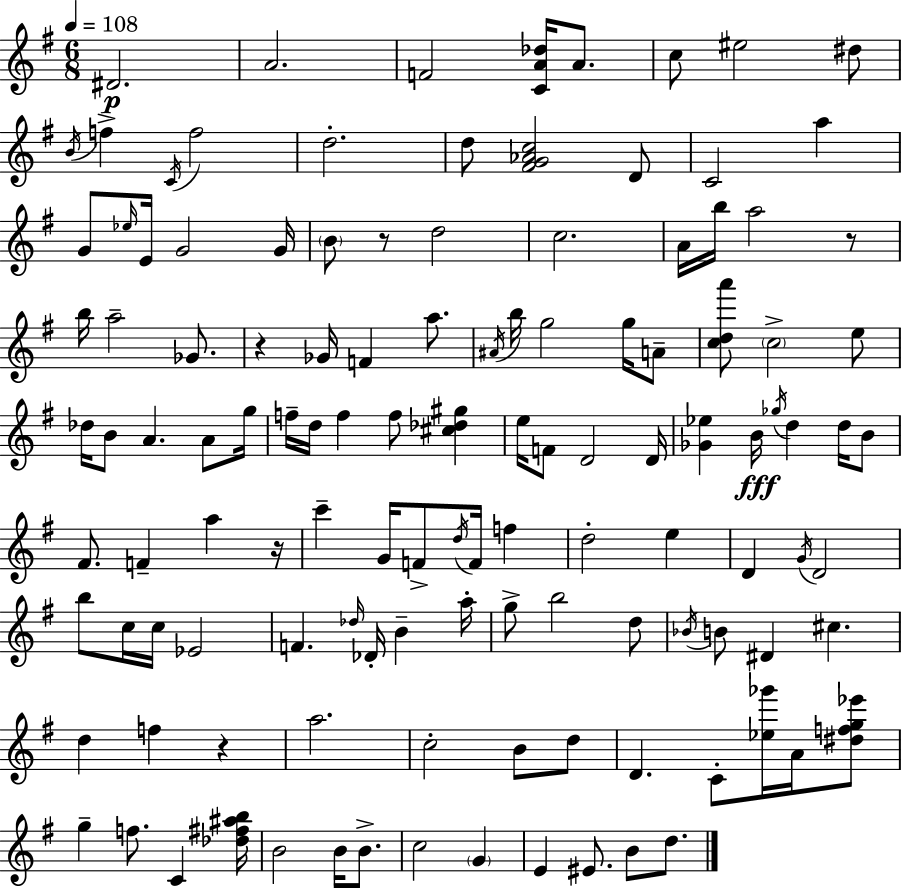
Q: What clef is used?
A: treble